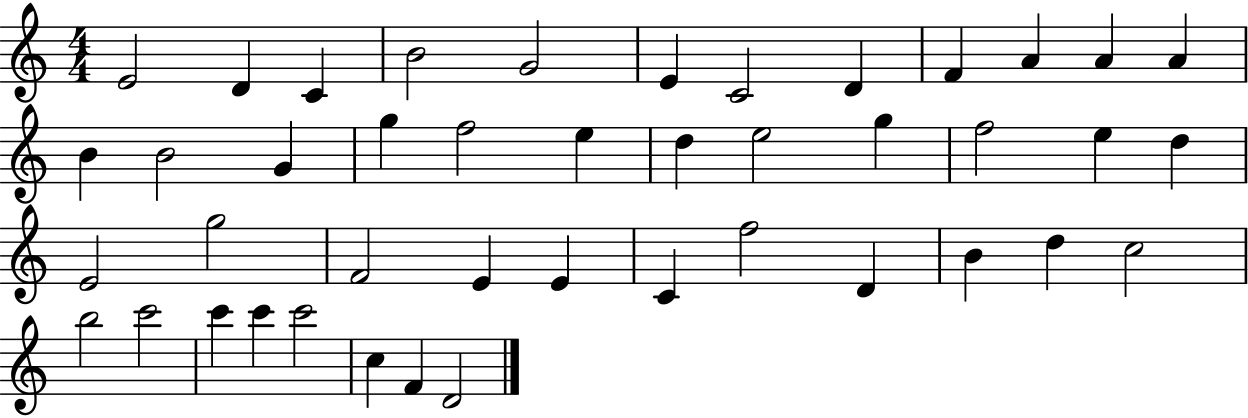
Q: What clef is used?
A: treble